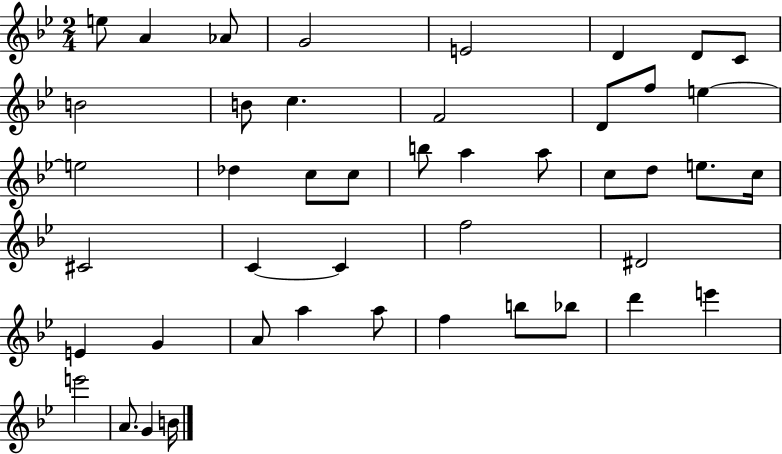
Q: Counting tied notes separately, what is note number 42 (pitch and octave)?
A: E6